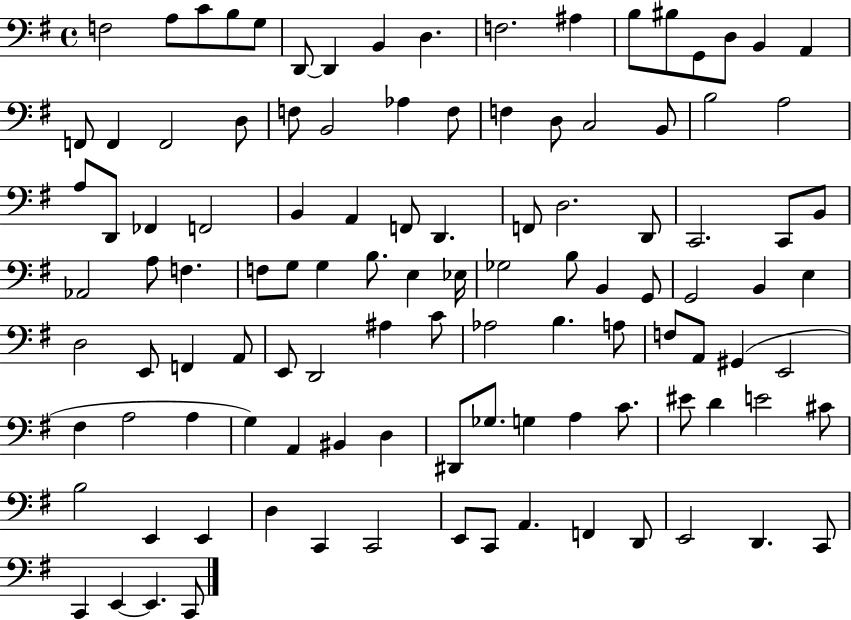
{
  \clef bass
  \time 4/4
  \defaultTimeSignature
  \key g \major
  f2 a8 c'8 b8 g8 | d,8~ d,4 b,4 d4. | f2. ais4 | b8 bis8 g,8 d8 b,4 a,4 | \break f,8 f,4 f,2 d8 | f8 b,2 aes4 f8 | f4 d8 c2 b,8 | b2 a2 | \break a8 d,8 fes,4 f,2 | b,4 a,4 f,8 d,4. | f,8 d2. d,8 | c,2. c,8 b,8 | \break aes,2 a8 f4. | f8 g8 g4 b8. e4 ees16 | ges2 b8 b,4 g,8 | g,2 b,4 e4 | \break d2 e,8 f,4 a,8 | e,8 d,2 ais4 c'8 | aes2 b4. a8 | f8 a,8 gis,4( e,2 | \break fis4 a2 a4 | g4) a,4 bis,4 d4 | dis,8 ges8. g4 a4 c'8. | eis'8 d'4 e'2 cis'8 | \break b2 e,4 e,4 | d4 c,4 c,2 | e,8 c,8 a,4. f,4 d,8 | e,2 d,4. c,8 | \break c,4 e,4~ e,4. c,8 | \bar "|."
}